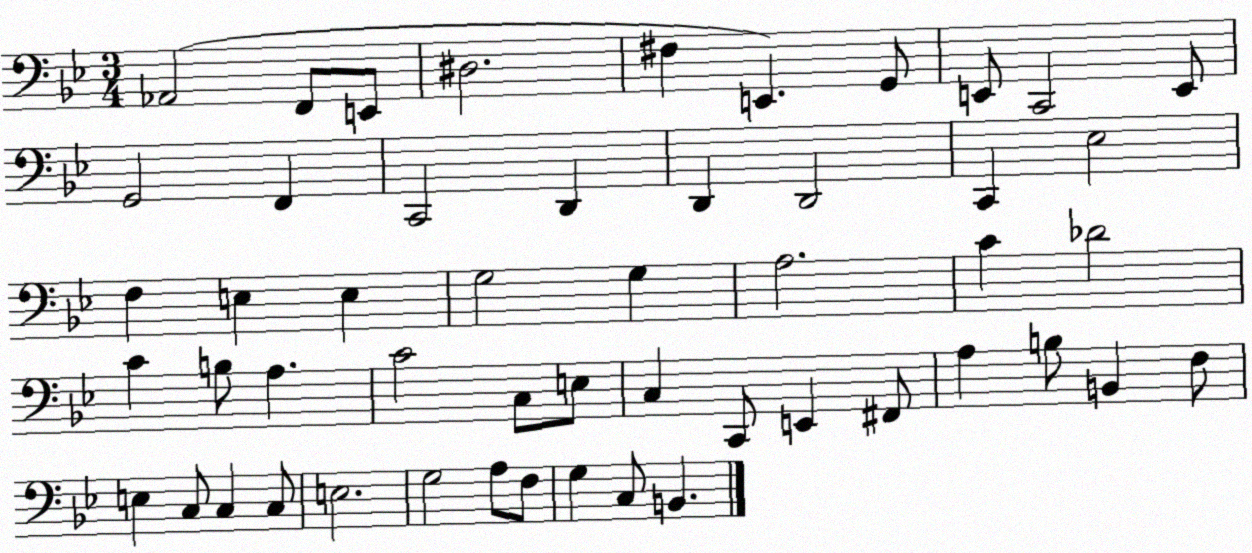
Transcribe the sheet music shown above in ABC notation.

X:1
T:
M:3/4
L:1/8
K:Bb clef=bass
(_A,,4 F,, =E,, | ^D,6 | ^F,2 =E,,3) G,, | =E,, C,,4 =E,, |
G,,4 F,,2 | C,,4 D,,2 | D,,2 D,,4 | C,,2 E,4 |
F,2 =E,2 =E,2 | G,4 G,2 | A,6 | C2 _D4 |
C2 =B, A,3 | C4 C, =E, | C,2 C,, =E,,2 ^F,, | A,2 =B, =B,,2 F, |
=E,2 C, C,2 C, | =E,6 | G,4 A, F, | G,2 C, =B,,3 |]